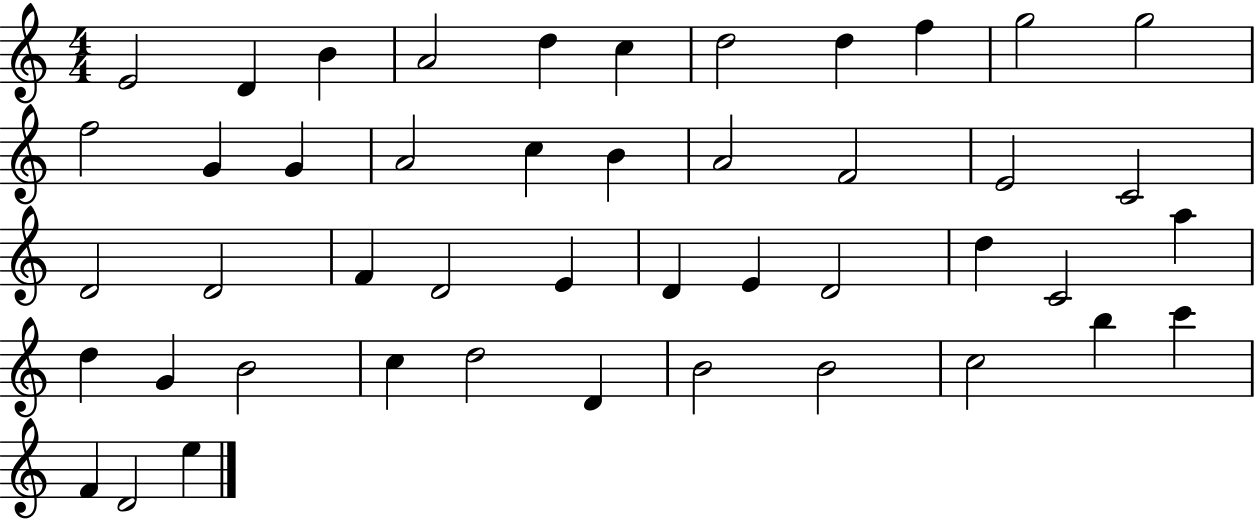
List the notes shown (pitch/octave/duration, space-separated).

E4/h D4/q B4/q A4/h D5/q C5/q D5/h D5/q F5/q G5/h G5/h F5/h G4/q G4/q A4/h C5/q B4/q A4/h F4/h E4/h C4/h D4/h D4/h F4/q D4/h E4/q D4/q E4/q D4/h D5/q C4/h A5/q D5/q G4/q B4/h C5/q D5/h D4/q B4/h B4/h C5/h B5/q C6/q F4/q D4/h E5/q